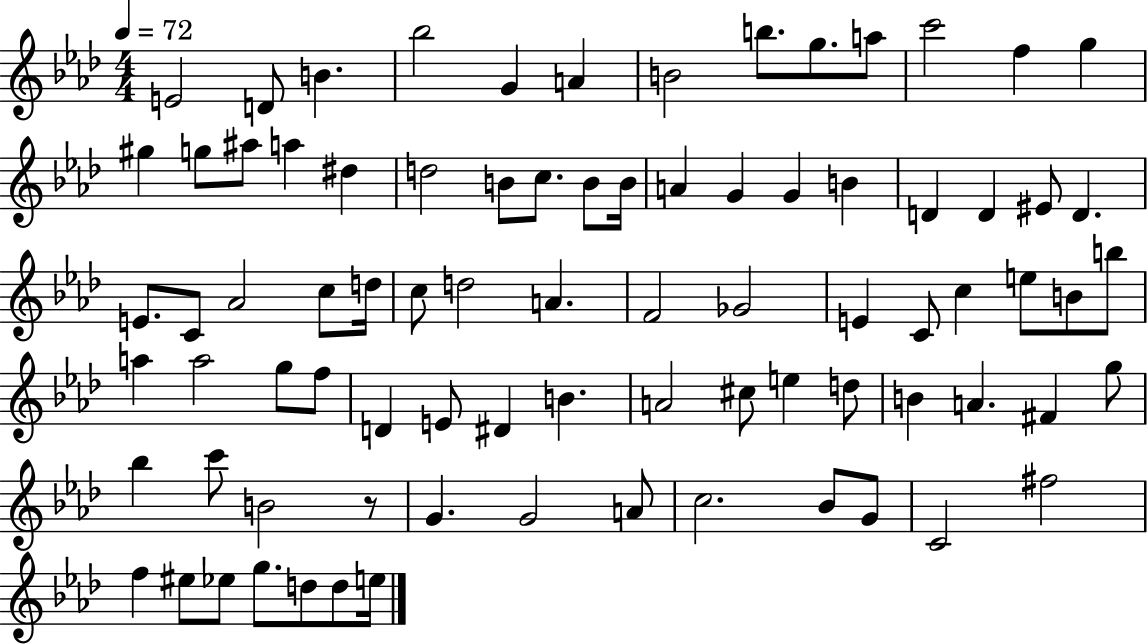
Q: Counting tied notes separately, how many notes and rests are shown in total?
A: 82